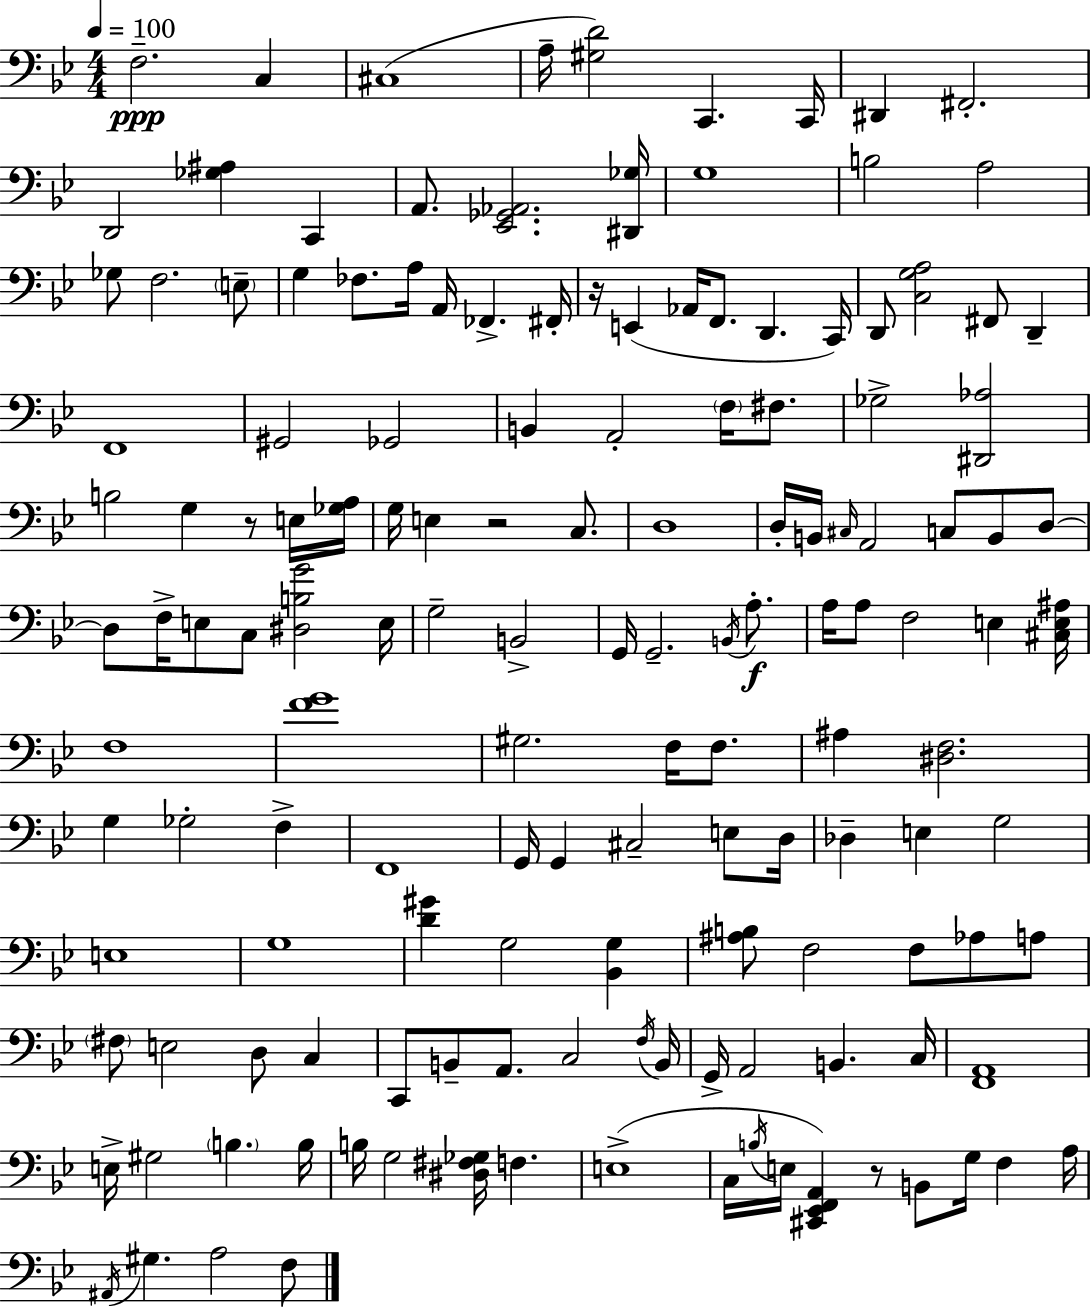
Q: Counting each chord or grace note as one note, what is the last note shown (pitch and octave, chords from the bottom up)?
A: F3